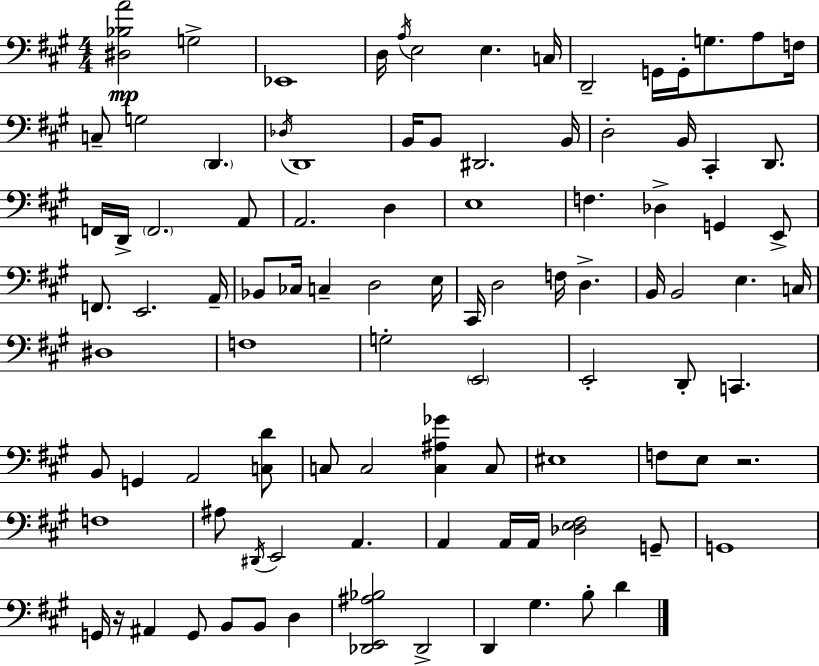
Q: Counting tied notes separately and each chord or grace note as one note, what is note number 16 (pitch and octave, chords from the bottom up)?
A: G3